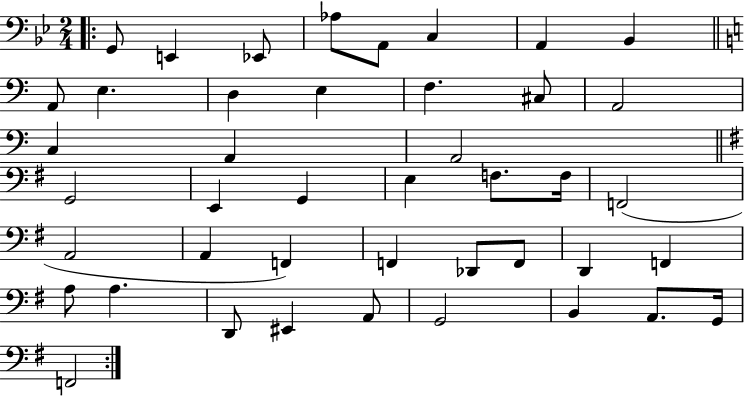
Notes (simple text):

G2/e E2/q Eb2/e Ab3/e A2/e C3/q A2/q Bb2/q A2/e E3/q. D3/q E3/q F3/q. C#3/e A2/h C3/q A2/q A2/h G2/h E2/q G2/q E3/q F3/e. F3/s F2/h A2/h A2/q F2/q F2/q Db2/e F2/e D2/q F2/q A3/e A3/q. D2/e E#2/q A2/e G2/h B2/q A2/e. G2/s F2/h